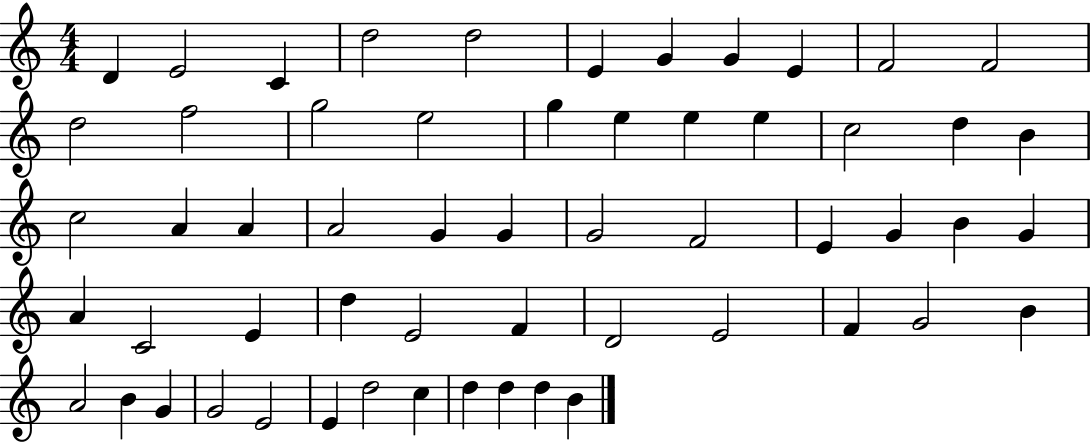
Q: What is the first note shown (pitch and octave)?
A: D4